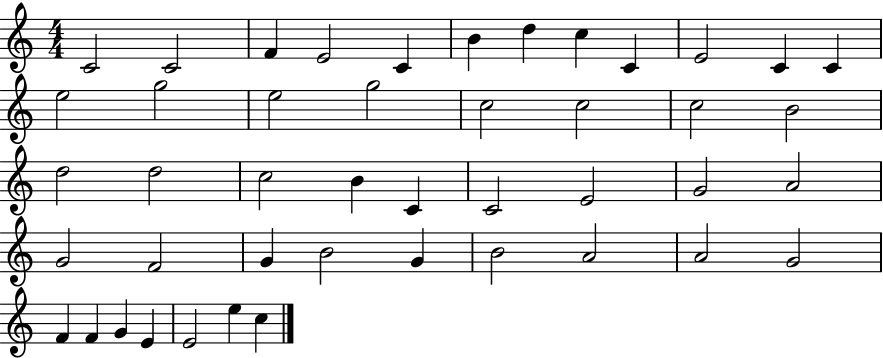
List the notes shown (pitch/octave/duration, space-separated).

C4/h C4/h F4/q E4/h C4/q B4/q D5/q C5/q C4/q E4/h C4/q C4/q E5/h G5/h E5/h G5/h C5/h C5/h C5/h B4/h D5/h D5/h C5/h B4/q C4/q C4/h E4/h G4/h A4/h G4/h F4/h G4/q B4/h G4/q B4/h A4/h A4/h G4/h F4/q F4/q G4/q E4/q E4/h E5/q C5/q